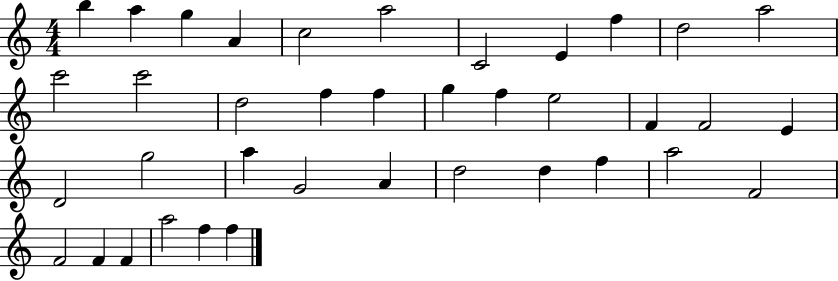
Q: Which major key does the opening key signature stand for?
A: C major